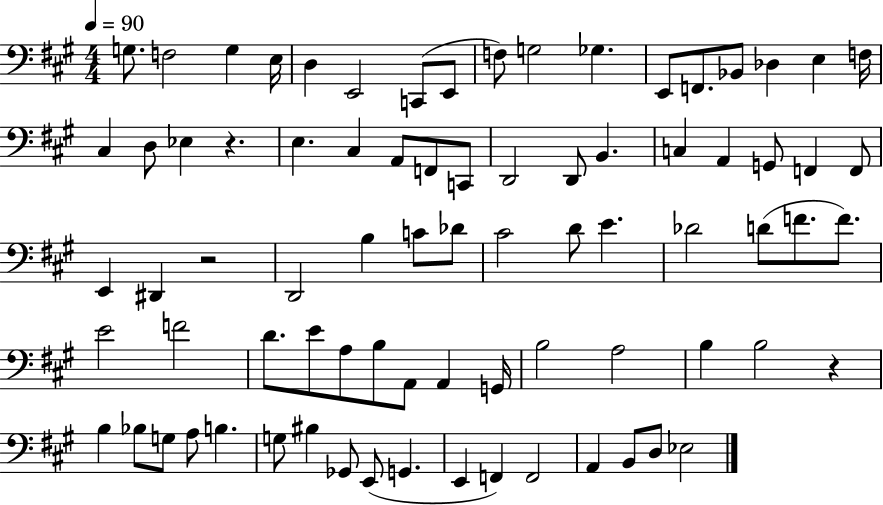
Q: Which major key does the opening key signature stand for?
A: A major